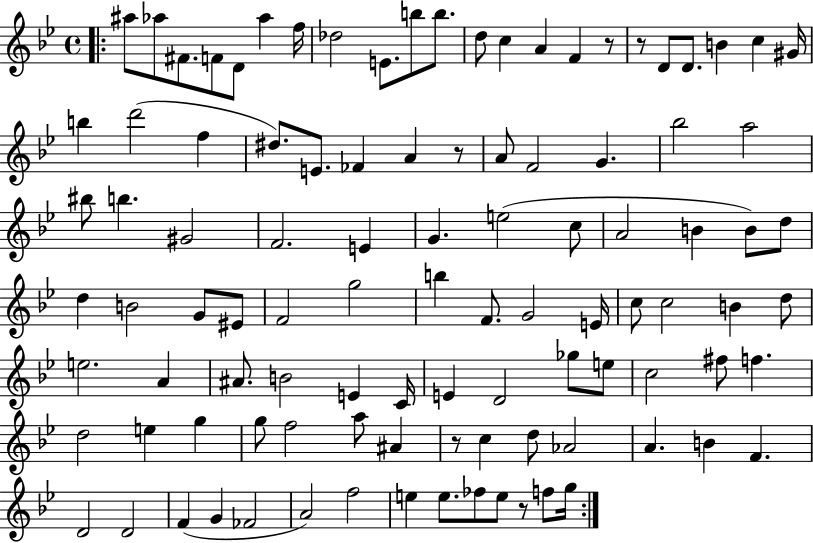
X:1
T:
M:C
L:1/8
K:Bb
|: ^a _a ^F3/2 =F D _a2 =f/2 | _d4 =E3/2 =b =b3/2 | d c2 A2 F2 z | z D D3/2 =B2 c2 ^G/2 |
=b2 (d'4 f2 | ^d3/2) =E3/2 _F2 A2 z | A F4 G3 | b4 a4 |
^b =b3 ^G4 | F6 =E2 | G3 (=e4 c | A4 =B2 =B) d |
d2 =B4 G ^E | F4 g4 | =b2 F3/2 G4 =E/2 | c c4 =B2 d |
=e6 A2 | ^A3/2 =B4 =E2 C/2 | =E2 D4 _g =e | c4 ^f =f3 |
d4 =e2 g2 | g f4 a ^A2 | z c2 d _A4 | A3 =B2 F3 |
D4 D4 | (F2 G2 _F4 | A4) f4 | =e2 =e3/2 _f =e z =f g/2 :|